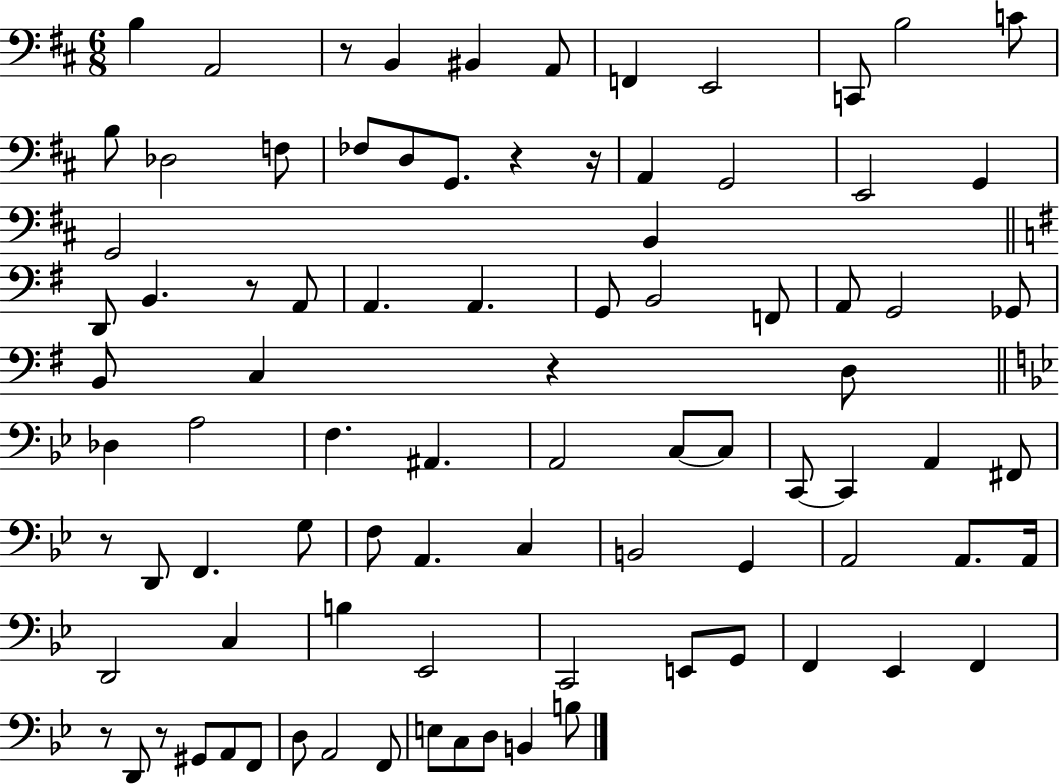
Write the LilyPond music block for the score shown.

{
  \clef bass
  \numericTimeSignature
  \time 6/8
  \key d \major
  b4 a,2 | r8 b,4 bis,4 a,8 | f,4 e,2 | c,8 b2 c'8 | \break b8 des2 f8 | fes8 d8 g,8. r4 r16 | a,4 g,2 | e,2 g,4 | \break g,2 b,4 | \bar "||" \break \key e \minor d,8 b,4. r8 a,8 | a,4. a,4. | g,8 b,2 f,8 | a,8 g,2 ges,8 | \break b,8 c4 r4 d8 | \bar "||" \break \key bes \major des4 a2 | f4. ais,4. | a,2 c8~ c8 | c,8~ c,4 a,4 fis,8 | \break r8 d,8 f,4. g8 | f8 a,4. c4 | b,2 g,4 | a,2 a,8. a,16 | \break d,2 c4 | b4 ees,2 | c,2 e,8 g,8 | f,4 ees,4 f,4 | \break r8 d,8 r8 gis,8 a,8 f,8 | d8 a,2 f,8 | e8 c8 d8 b,4 b8 | \bar "|."
}